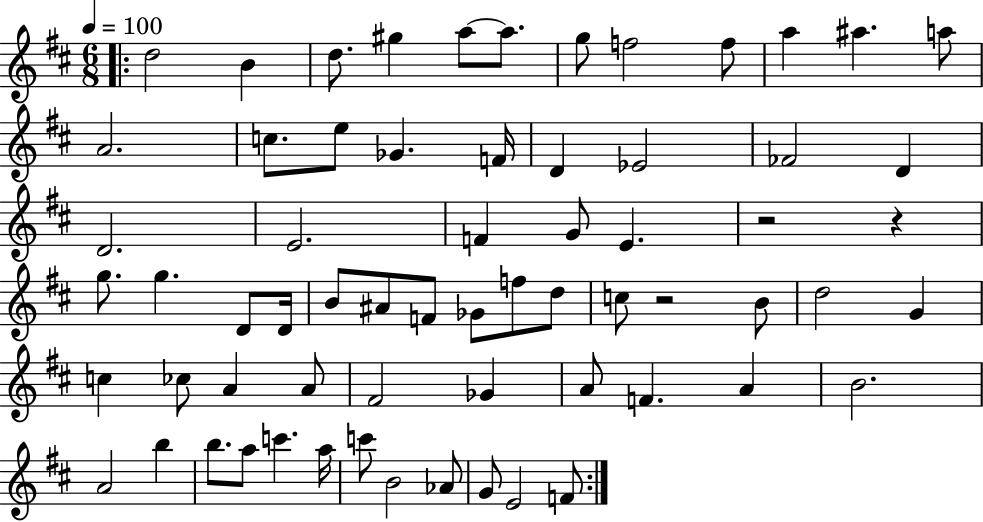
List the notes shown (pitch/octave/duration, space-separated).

D5/h B4/q D5/e. G#5/q A5/e A5/e. G5/e F5/h F5/e A5/q A#5/q. A5/e A4/h. C5/e. E5/e Gb4/q. F4/s D4/q Eb4/h Fb4/h D4/q D4/h. E4/h. F4/q G4/e E4/q. R/h R/q G5/e. G5/q. D4/e D4/s B4/e A#4/e F4/e Gb4/e F5/e D5/e C5/e R/h B4/e D5/h G4/q C5/q Cb5/e A4/q A4/e F#4/h Gb4/q A4/e F4/q. A4/q B4/h. A4/h B5/q B5/e. A5/e C6/q. A5/s C6/e B4/h Ab4/e G4/e E4/h F4/e